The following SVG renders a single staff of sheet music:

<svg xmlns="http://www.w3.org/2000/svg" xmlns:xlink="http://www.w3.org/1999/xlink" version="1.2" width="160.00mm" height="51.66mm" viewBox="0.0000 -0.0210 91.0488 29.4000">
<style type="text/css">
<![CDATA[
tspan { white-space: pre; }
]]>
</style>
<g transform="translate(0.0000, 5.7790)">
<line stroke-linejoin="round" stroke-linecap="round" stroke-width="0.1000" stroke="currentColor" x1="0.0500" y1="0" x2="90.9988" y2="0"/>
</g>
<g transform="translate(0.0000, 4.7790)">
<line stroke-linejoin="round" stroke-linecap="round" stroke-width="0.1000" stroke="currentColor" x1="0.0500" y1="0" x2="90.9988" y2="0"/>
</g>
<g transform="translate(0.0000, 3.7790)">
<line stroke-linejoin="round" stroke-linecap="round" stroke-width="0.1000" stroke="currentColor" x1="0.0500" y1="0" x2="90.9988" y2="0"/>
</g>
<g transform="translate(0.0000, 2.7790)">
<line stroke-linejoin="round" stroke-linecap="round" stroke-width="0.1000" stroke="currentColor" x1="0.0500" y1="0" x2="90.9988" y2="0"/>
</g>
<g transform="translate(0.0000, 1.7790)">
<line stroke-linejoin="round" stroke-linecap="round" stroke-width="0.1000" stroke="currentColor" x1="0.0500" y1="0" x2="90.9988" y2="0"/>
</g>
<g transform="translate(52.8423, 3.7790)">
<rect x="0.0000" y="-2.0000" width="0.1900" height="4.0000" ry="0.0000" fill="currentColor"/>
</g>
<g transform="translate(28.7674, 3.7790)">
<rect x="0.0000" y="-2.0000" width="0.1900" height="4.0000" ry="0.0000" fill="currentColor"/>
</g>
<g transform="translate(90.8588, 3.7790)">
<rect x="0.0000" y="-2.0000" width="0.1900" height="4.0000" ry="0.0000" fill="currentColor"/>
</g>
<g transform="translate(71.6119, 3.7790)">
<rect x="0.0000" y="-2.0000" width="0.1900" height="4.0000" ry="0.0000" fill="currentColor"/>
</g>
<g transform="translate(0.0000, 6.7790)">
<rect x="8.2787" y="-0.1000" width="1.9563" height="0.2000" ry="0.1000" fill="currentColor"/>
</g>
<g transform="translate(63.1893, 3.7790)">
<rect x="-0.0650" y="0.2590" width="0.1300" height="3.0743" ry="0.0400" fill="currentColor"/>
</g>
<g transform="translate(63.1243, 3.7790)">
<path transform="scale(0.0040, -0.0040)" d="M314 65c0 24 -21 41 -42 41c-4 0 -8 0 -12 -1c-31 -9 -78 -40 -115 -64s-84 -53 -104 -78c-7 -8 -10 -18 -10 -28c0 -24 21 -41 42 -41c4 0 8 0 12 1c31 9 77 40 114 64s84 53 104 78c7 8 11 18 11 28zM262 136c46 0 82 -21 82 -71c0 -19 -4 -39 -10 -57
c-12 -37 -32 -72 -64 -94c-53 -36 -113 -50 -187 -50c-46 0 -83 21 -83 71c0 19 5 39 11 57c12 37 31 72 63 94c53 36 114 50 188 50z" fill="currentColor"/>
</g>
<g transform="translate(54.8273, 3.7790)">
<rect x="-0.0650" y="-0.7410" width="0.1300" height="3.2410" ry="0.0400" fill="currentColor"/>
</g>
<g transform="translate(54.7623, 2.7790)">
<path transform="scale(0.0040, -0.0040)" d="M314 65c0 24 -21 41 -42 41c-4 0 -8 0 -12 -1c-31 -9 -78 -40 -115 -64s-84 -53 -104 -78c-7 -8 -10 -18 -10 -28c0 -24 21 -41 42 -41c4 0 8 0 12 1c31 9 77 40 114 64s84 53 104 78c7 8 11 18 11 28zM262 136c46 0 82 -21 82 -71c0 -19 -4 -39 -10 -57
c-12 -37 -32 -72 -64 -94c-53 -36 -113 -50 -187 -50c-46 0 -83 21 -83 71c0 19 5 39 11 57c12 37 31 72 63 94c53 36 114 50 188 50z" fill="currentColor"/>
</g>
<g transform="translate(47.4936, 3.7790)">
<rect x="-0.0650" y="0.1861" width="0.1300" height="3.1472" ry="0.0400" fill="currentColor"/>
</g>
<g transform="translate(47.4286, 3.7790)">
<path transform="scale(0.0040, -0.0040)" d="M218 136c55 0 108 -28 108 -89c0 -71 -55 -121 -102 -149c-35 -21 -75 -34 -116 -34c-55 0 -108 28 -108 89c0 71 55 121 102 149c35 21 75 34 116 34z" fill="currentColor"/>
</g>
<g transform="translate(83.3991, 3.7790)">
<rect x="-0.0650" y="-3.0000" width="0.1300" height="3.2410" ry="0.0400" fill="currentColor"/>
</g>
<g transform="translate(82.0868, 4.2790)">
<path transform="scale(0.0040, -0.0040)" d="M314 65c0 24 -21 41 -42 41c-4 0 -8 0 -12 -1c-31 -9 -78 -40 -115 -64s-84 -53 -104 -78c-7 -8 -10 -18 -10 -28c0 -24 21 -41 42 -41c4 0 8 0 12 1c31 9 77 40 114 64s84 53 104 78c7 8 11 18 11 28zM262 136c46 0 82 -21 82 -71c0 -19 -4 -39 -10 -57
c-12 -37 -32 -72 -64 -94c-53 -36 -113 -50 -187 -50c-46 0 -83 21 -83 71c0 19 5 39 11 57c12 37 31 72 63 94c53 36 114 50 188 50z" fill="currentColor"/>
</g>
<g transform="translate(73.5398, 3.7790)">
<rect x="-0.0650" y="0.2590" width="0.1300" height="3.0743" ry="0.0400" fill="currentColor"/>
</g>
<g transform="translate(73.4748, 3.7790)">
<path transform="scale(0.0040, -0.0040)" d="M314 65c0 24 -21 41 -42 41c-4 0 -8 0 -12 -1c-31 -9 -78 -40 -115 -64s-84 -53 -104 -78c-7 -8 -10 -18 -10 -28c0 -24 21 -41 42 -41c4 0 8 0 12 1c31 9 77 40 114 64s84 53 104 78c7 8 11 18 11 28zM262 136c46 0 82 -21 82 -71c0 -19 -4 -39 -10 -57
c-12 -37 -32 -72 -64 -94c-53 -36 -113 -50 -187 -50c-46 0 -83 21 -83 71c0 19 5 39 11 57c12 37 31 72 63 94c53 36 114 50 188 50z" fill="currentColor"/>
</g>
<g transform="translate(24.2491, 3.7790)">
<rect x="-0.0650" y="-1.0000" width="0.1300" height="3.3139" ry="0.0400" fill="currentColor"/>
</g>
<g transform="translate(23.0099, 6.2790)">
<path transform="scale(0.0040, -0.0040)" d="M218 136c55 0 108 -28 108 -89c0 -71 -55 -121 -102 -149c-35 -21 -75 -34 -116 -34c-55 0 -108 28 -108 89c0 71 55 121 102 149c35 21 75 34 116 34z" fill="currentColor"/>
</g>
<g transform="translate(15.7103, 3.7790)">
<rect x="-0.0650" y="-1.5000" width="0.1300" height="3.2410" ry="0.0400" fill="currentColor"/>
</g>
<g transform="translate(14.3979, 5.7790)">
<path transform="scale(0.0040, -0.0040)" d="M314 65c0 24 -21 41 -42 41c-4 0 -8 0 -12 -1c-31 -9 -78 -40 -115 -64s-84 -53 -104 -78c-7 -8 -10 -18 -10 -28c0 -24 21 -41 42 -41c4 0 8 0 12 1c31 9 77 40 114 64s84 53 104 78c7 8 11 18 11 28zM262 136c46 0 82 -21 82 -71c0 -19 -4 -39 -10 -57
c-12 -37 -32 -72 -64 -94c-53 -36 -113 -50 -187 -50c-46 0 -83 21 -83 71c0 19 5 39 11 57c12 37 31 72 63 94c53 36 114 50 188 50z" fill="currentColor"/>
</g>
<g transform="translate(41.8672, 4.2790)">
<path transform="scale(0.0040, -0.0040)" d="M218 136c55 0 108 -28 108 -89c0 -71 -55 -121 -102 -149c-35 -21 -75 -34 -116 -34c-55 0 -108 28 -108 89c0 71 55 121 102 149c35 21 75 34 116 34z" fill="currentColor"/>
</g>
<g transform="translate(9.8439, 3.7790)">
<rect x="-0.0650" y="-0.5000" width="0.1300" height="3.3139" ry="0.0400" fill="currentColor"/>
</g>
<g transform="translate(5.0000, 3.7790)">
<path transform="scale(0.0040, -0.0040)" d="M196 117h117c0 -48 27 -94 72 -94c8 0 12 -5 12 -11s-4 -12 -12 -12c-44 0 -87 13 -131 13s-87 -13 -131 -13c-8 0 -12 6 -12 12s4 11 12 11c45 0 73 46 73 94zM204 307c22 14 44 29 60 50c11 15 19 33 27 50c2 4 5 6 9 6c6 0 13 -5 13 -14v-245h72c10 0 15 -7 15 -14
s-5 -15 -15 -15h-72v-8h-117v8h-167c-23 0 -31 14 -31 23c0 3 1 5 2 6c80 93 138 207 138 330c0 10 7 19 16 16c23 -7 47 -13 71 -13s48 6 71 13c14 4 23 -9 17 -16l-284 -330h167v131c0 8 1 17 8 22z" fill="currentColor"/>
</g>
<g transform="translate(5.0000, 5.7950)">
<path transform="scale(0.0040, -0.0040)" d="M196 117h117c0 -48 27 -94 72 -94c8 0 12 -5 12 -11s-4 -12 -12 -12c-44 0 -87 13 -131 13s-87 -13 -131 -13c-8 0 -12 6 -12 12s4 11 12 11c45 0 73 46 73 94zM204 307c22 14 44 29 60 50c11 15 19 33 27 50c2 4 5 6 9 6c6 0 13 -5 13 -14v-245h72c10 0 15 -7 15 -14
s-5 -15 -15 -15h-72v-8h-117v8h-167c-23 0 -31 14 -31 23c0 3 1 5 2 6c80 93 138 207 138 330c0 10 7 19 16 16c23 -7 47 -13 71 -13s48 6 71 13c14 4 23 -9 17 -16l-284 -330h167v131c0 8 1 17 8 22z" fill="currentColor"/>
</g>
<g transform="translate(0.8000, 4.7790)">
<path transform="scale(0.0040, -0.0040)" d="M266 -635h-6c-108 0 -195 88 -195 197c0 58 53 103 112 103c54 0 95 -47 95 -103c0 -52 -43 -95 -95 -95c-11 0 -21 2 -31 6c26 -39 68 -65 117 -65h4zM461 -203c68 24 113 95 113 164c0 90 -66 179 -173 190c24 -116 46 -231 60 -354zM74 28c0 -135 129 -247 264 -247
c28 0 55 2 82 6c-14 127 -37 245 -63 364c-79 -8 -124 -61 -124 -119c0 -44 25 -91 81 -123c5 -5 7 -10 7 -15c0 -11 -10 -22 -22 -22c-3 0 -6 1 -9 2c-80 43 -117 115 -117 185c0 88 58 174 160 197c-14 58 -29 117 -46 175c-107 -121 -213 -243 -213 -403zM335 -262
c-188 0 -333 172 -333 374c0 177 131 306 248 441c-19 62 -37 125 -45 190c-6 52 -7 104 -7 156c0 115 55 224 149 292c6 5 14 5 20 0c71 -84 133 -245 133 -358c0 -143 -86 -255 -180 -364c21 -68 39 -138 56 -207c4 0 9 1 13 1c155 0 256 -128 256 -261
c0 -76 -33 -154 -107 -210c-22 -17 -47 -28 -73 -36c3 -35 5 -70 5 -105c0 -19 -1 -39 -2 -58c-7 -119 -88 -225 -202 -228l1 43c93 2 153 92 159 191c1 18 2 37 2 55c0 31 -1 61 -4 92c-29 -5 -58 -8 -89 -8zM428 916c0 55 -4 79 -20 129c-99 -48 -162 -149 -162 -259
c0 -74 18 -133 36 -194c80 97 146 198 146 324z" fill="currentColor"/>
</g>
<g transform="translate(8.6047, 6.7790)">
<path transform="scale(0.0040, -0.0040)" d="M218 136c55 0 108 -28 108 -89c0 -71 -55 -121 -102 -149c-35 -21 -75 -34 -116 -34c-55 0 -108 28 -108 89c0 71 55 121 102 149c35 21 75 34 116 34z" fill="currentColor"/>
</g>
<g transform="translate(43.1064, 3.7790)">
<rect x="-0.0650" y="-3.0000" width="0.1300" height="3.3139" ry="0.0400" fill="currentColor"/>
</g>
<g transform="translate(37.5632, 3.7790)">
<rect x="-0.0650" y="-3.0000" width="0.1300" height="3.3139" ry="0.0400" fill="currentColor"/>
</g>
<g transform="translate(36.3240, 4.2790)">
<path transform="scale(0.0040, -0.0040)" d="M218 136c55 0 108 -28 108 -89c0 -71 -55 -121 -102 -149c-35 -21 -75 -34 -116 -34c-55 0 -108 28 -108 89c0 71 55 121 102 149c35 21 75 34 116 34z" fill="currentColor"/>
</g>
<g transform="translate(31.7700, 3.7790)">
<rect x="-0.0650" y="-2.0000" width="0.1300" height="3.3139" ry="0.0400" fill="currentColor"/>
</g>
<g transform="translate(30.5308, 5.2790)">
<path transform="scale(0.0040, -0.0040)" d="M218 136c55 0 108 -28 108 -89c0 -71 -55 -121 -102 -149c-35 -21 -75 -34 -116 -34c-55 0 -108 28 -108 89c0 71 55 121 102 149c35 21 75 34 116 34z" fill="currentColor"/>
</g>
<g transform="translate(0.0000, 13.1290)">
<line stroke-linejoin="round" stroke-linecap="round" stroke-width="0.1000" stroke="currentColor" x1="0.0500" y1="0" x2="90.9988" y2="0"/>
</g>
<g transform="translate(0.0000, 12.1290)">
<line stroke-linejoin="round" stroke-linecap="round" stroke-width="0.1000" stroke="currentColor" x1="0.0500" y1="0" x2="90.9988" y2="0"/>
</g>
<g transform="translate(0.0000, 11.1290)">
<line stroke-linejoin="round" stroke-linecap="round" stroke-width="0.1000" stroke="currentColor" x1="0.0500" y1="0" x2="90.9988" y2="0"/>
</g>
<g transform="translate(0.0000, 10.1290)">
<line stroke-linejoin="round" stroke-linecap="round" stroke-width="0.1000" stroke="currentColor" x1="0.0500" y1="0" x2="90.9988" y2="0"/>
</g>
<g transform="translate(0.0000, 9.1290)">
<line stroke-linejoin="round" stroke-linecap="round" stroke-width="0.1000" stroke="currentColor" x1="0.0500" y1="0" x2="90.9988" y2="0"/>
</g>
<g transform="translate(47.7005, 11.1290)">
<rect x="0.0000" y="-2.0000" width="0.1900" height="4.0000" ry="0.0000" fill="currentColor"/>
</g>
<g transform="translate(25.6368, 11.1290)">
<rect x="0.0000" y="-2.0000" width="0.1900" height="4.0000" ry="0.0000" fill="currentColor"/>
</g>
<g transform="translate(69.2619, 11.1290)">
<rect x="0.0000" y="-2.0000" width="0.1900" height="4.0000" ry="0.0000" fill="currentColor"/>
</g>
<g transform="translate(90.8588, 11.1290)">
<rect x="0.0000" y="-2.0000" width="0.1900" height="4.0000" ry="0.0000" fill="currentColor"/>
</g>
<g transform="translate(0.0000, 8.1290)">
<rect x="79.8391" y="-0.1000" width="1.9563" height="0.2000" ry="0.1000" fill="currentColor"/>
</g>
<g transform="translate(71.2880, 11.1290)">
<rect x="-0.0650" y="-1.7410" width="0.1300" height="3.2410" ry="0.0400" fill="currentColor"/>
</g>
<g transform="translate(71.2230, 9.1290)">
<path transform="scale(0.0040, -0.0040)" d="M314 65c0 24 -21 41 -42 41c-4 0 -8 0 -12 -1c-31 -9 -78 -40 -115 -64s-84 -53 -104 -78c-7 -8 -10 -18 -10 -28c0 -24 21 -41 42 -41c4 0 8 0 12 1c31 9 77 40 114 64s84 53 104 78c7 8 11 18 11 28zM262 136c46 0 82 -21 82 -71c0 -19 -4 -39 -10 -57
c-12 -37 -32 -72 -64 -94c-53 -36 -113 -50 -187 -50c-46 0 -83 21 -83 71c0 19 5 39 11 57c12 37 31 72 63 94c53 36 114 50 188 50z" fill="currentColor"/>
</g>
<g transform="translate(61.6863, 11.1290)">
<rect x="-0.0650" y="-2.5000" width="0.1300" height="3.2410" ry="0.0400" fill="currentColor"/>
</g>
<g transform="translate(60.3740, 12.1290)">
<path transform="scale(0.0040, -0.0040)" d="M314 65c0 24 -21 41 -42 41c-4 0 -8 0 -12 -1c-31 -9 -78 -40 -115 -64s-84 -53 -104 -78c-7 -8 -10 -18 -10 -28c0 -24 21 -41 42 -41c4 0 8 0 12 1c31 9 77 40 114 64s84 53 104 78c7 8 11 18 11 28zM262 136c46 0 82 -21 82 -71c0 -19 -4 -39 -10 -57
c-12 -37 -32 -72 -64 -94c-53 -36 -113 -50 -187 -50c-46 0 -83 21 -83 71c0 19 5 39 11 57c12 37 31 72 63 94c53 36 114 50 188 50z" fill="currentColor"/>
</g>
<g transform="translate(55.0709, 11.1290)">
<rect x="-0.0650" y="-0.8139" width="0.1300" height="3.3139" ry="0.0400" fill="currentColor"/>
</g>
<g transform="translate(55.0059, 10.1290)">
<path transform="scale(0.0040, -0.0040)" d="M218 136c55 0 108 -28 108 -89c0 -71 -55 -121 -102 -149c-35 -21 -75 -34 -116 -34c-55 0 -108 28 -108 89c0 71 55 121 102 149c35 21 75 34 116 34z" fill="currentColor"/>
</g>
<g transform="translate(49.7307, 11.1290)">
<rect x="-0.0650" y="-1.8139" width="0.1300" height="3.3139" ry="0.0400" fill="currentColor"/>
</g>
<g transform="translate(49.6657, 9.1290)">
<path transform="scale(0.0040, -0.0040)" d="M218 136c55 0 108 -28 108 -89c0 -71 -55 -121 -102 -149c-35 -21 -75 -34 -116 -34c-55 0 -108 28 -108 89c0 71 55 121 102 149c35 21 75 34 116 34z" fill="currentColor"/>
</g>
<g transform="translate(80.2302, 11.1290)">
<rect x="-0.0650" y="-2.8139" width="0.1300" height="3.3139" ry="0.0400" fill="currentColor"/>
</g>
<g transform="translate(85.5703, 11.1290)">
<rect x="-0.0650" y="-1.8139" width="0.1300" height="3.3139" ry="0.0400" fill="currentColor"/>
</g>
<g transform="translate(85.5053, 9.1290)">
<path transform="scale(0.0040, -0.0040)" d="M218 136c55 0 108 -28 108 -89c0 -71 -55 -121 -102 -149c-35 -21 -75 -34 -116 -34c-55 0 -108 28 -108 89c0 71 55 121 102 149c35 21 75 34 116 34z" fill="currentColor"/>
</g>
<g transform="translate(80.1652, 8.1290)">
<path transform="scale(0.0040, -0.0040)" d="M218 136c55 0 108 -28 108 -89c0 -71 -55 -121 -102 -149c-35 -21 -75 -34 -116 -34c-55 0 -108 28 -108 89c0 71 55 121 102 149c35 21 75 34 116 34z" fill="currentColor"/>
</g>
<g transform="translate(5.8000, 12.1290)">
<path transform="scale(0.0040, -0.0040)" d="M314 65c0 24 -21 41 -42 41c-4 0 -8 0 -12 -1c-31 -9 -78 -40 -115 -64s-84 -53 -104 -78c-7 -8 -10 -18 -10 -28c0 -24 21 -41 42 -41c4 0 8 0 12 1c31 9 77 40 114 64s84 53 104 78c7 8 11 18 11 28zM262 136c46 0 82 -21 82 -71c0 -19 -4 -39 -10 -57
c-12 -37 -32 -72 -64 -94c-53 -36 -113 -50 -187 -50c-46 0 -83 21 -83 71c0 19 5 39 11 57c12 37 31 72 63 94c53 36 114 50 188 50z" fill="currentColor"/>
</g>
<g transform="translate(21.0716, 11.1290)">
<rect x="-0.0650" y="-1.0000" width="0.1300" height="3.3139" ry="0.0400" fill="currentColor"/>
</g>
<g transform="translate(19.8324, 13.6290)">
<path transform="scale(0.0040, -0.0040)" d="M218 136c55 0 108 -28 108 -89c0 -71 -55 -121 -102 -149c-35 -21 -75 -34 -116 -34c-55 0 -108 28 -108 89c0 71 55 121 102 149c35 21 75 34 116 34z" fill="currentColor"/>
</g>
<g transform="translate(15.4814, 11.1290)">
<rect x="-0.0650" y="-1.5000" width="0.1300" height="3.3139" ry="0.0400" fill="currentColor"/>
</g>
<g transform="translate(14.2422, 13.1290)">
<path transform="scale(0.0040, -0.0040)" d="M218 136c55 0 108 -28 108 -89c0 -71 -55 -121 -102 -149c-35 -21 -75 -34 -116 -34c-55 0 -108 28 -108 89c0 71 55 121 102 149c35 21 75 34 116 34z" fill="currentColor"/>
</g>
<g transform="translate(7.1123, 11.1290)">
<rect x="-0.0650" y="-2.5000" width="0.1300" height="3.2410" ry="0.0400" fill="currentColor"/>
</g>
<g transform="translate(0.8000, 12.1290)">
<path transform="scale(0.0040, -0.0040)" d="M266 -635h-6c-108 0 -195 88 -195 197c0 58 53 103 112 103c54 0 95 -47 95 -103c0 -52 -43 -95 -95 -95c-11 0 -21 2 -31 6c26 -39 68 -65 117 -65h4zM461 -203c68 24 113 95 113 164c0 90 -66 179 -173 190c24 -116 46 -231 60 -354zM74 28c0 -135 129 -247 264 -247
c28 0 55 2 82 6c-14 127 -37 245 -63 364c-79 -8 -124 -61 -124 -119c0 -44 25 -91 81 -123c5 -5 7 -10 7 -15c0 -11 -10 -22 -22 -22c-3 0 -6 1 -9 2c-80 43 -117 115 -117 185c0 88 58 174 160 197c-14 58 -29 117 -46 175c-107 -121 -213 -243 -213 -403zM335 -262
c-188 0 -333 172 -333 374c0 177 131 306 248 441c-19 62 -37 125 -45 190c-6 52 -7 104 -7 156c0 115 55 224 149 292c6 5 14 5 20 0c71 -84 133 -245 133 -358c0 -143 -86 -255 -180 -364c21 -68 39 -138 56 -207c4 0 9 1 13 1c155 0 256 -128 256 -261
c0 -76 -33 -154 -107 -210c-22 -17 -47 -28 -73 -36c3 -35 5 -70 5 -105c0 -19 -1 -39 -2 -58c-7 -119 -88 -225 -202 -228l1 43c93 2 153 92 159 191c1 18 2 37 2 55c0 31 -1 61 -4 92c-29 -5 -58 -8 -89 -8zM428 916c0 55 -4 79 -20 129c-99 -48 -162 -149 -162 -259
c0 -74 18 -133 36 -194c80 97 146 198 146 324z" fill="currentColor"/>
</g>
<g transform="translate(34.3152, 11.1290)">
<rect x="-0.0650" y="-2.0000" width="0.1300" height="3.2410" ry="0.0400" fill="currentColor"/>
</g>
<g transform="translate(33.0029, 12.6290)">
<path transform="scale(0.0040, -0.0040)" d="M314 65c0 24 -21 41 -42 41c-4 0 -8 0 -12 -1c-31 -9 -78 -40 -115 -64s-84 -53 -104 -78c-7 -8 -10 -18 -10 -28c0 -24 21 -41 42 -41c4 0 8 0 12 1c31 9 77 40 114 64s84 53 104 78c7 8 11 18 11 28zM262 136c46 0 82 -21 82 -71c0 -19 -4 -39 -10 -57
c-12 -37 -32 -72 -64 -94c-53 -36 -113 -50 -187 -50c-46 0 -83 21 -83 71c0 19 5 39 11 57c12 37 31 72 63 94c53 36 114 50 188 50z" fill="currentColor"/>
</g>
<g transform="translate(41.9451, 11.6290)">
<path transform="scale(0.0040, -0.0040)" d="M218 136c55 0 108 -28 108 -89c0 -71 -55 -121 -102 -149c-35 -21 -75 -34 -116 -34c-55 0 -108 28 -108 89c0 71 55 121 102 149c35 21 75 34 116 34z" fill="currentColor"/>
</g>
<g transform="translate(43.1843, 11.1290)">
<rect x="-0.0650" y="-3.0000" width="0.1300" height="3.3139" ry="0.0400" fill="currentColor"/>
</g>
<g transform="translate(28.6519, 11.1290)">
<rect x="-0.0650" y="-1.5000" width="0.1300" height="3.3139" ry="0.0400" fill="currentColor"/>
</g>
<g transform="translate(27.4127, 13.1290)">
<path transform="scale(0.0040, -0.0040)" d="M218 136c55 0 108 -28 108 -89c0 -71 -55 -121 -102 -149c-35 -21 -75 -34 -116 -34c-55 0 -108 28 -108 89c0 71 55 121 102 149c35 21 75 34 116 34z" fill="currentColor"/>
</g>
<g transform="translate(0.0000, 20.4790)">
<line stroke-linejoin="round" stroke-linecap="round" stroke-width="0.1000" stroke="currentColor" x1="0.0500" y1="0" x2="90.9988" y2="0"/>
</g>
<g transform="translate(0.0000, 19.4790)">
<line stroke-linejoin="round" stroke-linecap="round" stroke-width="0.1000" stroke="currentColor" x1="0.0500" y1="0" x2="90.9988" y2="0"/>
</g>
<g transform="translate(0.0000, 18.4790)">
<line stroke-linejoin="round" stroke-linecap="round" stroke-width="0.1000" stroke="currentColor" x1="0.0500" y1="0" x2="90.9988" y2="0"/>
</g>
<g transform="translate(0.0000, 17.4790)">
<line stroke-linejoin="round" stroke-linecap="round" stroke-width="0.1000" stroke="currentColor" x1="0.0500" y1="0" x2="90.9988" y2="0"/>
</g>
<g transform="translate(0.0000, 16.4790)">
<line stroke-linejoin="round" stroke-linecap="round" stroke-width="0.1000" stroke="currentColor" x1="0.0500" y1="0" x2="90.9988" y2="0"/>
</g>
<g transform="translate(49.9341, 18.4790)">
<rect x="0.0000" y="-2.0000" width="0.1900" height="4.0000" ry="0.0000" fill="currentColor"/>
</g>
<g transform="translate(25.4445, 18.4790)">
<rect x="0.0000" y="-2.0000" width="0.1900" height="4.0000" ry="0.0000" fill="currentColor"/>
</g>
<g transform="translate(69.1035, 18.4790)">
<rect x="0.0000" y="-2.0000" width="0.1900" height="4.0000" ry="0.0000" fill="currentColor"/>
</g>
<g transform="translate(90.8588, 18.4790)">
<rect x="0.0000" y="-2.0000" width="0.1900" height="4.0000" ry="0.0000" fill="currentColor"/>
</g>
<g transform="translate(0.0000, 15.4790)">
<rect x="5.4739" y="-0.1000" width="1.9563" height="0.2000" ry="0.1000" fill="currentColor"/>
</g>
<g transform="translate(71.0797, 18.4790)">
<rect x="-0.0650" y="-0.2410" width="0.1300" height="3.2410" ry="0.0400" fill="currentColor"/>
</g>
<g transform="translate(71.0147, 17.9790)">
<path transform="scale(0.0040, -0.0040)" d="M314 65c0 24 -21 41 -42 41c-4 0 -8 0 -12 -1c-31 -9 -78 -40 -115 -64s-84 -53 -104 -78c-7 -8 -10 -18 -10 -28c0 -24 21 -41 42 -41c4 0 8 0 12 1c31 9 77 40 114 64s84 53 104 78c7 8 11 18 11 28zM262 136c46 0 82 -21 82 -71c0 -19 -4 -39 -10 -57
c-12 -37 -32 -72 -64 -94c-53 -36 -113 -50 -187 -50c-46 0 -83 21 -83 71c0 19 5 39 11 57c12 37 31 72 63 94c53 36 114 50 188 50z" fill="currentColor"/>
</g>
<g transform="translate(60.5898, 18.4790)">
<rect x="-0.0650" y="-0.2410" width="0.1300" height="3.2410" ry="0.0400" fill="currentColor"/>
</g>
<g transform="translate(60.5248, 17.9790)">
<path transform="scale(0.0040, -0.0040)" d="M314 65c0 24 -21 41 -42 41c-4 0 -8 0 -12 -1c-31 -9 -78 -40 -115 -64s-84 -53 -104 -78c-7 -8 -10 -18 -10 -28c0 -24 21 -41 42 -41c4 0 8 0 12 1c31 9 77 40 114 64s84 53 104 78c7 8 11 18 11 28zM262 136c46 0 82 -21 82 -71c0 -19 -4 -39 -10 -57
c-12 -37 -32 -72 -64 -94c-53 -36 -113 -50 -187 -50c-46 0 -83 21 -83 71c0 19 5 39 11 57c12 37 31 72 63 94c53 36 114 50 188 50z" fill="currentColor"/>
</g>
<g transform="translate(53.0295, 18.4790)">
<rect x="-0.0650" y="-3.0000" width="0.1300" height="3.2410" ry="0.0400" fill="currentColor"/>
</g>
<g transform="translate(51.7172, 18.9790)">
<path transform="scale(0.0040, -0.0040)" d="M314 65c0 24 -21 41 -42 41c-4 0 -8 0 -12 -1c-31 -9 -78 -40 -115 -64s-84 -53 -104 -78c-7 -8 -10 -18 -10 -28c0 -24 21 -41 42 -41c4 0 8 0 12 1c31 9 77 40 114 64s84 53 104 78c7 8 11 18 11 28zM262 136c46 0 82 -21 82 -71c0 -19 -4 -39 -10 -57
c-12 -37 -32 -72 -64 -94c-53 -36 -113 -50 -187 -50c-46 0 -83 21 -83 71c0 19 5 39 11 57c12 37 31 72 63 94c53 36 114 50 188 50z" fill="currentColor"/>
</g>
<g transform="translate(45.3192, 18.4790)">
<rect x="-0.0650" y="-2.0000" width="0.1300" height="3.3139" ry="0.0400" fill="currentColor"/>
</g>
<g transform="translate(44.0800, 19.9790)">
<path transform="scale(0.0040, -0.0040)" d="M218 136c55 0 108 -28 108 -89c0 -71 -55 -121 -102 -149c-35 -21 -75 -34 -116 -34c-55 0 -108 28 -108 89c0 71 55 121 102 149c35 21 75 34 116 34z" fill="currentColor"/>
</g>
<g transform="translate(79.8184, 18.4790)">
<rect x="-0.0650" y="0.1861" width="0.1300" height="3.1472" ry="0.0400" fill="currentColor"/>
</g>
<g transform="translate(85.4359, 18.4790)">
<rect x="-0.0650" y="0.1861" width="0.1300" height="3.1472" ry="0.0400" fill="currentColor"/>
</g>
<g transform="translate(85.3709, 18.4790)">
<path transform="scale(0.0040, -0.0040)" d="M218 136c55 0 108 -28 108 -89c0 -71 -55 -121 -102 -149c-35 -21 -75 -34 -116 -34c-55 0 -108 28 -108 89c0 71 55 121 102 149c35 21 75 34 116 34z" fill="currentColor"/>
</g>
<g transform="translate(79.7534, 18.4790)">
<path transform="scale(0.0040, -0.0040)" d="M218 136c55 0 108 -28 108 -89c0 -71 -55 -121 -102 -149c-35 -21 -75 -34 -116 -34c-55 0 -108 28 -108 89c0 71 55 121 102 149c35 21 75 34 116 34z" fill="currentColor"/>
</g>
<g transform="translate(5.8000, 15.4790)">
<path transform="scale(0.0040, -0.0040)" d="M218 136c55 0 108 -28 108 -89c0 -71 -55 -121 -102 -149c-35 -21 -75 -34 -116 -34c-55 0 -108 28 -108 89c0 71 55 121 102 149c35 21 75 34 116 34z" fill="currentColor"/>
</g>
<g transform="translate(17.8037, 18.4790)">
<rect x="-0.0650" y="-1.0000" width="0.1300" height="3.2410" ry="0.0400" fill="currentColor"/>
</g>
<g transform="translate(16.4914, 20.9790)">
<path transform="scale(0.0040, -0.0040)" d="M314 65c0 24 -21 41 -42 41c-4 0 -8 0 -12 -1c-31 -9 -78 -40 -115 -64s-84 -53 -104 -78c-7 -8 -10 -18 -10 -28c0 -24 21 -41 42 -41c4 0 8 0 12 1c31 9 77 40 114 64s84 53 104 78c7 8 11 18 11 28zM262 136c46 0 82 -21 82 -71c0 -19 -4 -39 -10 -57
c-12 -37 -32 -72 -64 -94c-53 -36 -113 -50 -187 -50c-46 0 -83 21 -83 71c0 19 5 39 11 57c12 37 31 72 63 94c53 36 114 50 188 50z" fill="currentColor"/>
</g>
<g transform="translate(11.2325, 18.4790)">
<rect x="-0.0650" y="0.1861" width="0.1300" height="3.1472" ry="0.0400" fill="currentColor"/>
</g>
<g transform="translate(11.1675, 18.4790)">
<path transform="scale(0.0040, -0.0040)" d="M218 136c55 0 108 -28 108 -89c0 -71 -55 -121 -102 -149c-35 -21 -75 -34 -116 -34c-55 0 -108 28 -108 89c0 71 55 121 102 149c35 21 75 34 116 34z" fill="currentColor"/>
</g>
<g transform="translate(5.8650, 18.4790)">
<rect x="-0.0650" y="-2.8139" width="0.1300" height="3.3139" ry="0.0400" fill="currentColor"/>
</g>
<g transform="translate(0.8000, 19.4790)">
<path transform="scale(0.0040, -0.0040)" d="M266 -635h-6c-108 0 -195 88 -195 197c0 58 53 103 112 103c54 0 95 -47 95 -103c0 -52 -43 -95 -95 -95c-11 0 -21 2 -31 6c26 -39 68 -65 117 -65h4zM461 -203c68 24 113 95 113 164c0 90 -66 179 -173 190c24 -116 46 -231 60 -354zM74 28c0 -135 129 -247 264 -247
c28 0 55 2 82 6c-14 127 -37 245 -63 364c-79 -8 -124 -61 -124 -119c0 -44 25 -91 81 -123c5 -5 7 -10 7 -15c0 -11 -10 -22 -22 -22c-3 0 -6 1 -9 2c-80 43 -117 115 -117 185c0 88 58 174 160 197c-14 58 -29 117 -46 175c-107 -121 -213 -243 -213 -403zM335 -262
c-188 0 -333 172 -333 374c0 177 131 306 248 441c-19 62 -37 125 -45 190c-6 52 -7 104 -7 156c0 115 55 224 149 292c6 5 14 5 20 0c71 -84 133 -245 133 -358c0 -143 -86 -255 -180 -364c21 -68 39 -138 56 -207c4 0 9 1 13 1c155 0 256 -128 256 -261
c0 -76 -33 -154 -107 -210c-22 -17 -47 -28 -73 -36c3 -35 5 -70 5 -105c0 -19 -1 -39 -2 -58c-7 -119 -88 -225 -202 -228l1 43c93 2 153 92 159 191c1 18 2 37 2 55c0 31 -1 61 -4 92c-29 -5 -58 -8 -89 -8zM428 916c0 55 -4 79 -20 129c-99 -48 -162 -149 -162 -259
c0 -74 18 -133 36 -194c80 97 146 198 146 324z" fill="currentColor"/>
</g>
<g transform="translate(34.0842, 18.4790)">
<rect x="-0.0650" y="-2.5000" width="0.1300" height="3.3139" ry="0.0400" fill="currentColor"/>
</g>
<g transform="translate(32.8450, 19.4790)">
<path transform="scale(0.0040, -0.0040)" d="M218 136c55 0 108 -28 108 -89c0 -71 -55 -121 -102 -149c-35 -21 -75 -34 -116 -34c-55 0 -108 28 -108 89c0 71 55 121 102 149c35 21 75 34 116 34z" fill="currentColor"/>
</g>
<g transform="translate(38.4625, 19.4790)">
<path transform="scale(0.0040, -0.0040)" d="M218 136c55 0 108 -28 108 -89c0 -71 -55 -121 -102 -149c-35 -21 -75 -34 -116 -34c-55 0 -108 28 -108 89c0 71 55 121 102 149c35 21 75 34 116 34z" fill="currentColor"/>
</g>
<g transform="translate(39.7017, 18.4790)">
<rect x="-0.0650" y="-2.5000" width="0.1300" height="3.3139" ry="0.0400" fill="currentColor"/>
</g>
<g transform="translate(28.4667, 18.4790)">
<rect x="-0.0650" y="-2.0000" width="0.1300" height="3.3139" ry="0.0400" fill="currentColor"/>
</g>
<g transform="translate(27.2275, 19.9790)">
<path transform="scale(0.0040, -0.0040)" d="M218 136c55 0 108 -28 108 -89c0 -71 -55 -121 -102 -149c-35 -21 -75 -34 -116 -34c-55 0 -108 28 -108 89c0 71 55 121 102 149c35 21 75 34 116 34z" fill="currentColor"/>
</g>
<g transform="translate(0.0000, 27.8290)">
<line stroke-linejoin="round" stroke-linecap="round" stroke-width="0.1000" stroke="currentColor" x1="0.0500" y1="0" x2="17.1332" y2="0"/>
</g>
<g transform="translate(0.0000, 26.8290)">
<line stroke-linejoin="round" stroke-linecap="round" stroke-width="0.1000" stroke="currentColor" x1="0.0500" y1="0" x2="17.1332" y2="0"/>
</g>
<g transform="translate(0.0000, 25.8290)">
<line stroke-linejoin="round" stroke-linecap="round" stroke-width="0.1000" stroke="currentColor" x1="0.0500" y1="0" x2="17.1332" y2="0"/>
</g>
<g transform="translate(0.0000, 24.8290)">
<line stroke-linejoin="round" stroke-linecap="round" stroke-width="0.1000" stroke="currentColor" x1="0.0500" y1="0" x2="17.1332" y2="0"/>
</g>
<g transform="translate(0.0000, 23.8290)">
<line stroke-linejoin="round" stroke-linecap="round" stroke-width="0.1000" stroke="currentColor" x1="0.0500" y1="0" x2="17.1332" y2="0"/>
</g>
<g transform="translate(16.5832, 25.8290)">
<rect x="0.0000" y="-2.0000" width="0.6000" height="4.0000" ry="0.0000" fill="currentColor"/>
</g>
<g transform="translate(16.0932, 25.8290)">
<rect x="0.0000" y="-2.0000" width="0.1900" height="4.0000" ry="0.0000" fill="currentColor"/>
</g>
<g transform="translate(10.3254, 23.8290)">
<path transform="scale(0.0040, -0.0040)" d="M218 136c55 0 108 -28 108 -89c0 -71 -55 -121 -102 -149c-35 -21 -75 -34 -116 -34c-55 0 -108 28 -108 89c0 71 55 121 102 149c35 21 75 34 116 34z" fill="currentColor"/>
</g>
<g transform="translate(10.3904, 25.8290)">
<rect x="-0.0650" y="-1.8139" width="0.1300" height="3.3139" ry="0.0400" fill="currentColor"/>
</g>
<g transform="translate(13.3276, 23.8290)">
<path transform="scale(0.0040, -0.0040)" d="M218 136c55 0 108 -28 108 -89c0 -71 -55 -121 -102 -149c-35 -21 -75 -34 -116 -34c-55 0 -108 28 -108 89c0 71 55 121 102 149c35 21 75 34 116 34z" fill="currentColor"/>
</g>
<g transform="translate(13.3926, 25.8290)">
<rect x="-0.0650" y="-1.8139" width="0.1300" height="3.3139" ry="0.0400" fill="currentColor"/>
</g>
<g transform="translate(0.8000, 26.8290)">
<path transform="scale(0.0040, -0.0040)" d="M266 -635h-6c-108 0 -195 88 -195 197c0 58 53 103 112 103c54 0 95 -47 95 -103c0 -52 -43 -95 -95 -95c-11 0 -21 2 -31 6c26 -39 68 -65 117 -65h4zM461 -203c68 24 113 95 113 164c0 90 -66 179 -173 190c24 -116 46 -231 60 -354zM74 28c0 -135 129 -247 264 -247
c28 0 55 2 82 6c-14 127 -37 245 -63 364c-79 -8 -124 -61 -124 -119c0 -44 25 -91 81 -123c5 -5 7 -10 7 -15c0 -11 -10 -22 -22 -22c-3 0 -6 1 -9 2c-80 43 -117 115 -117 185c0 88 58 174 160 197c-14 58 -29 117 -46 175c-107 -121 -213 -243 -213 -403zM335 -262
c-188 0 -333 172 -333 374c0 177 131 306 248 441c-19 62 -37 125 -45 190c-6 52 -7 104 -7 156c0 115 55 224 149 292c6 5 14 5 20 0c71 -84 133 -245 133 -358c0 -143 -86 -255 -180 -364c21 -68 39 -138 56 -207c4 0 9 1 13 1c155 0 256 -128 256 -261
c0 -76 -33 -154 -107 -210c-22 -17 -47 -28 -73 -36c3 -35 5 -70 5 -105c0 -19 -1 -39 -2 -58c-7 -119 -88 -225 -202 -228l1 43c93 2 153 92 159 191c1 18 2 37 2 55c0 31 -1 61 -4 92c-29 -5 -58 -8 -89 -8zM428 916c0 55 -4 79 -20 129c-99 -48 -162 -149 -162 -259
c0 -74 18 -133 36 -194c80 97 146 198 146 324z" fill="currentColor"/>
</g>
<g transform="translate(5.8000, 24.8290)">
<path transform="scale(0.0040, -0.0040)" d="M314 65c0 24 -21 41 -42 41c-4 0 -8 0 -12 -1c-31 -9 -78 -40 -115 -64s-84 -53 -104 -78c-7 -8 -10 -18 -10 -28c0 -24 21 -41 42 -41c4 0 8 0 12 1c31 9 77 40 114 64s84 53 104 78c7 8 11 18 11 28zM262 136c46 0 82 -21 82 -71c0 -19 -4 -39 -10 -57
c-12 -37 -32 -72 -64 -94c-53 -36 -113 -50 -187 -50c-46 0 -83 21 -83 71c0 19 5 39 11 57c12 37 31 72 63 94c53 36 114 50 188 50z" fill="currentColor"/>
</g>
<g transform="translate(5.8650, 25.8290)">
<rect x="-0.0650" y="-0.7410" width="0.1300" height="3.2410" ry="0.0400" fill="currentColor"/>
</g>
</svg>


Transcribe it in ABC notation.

X:1
T:
M:4/4
L:1/8
K:C
C2 E4 D2 | F2 A2 A2 B2 | d4 B4 | B4 A4 |
G4 E2 D2 | E2 F4 A2 | f2 d2 G4 | f4 a2 f2 |
a2 B2 D4 | F2 G2 G2 F2 | A4 c4 | c4 B2 B2 |
d4 f2 f2 |]